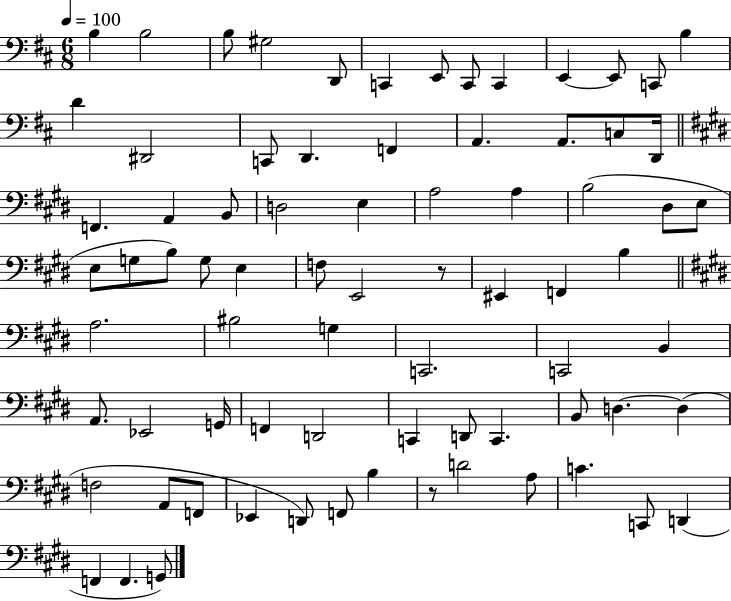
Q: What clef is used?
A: bass